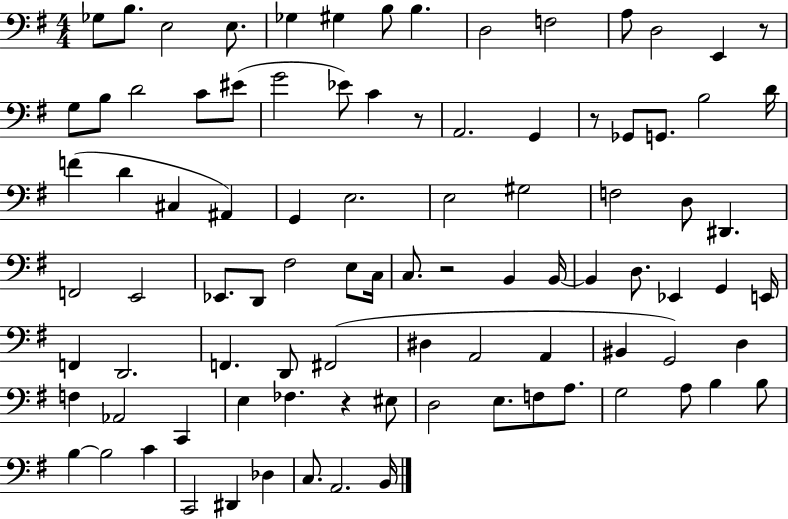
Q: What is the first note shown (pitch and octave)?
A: Gb3